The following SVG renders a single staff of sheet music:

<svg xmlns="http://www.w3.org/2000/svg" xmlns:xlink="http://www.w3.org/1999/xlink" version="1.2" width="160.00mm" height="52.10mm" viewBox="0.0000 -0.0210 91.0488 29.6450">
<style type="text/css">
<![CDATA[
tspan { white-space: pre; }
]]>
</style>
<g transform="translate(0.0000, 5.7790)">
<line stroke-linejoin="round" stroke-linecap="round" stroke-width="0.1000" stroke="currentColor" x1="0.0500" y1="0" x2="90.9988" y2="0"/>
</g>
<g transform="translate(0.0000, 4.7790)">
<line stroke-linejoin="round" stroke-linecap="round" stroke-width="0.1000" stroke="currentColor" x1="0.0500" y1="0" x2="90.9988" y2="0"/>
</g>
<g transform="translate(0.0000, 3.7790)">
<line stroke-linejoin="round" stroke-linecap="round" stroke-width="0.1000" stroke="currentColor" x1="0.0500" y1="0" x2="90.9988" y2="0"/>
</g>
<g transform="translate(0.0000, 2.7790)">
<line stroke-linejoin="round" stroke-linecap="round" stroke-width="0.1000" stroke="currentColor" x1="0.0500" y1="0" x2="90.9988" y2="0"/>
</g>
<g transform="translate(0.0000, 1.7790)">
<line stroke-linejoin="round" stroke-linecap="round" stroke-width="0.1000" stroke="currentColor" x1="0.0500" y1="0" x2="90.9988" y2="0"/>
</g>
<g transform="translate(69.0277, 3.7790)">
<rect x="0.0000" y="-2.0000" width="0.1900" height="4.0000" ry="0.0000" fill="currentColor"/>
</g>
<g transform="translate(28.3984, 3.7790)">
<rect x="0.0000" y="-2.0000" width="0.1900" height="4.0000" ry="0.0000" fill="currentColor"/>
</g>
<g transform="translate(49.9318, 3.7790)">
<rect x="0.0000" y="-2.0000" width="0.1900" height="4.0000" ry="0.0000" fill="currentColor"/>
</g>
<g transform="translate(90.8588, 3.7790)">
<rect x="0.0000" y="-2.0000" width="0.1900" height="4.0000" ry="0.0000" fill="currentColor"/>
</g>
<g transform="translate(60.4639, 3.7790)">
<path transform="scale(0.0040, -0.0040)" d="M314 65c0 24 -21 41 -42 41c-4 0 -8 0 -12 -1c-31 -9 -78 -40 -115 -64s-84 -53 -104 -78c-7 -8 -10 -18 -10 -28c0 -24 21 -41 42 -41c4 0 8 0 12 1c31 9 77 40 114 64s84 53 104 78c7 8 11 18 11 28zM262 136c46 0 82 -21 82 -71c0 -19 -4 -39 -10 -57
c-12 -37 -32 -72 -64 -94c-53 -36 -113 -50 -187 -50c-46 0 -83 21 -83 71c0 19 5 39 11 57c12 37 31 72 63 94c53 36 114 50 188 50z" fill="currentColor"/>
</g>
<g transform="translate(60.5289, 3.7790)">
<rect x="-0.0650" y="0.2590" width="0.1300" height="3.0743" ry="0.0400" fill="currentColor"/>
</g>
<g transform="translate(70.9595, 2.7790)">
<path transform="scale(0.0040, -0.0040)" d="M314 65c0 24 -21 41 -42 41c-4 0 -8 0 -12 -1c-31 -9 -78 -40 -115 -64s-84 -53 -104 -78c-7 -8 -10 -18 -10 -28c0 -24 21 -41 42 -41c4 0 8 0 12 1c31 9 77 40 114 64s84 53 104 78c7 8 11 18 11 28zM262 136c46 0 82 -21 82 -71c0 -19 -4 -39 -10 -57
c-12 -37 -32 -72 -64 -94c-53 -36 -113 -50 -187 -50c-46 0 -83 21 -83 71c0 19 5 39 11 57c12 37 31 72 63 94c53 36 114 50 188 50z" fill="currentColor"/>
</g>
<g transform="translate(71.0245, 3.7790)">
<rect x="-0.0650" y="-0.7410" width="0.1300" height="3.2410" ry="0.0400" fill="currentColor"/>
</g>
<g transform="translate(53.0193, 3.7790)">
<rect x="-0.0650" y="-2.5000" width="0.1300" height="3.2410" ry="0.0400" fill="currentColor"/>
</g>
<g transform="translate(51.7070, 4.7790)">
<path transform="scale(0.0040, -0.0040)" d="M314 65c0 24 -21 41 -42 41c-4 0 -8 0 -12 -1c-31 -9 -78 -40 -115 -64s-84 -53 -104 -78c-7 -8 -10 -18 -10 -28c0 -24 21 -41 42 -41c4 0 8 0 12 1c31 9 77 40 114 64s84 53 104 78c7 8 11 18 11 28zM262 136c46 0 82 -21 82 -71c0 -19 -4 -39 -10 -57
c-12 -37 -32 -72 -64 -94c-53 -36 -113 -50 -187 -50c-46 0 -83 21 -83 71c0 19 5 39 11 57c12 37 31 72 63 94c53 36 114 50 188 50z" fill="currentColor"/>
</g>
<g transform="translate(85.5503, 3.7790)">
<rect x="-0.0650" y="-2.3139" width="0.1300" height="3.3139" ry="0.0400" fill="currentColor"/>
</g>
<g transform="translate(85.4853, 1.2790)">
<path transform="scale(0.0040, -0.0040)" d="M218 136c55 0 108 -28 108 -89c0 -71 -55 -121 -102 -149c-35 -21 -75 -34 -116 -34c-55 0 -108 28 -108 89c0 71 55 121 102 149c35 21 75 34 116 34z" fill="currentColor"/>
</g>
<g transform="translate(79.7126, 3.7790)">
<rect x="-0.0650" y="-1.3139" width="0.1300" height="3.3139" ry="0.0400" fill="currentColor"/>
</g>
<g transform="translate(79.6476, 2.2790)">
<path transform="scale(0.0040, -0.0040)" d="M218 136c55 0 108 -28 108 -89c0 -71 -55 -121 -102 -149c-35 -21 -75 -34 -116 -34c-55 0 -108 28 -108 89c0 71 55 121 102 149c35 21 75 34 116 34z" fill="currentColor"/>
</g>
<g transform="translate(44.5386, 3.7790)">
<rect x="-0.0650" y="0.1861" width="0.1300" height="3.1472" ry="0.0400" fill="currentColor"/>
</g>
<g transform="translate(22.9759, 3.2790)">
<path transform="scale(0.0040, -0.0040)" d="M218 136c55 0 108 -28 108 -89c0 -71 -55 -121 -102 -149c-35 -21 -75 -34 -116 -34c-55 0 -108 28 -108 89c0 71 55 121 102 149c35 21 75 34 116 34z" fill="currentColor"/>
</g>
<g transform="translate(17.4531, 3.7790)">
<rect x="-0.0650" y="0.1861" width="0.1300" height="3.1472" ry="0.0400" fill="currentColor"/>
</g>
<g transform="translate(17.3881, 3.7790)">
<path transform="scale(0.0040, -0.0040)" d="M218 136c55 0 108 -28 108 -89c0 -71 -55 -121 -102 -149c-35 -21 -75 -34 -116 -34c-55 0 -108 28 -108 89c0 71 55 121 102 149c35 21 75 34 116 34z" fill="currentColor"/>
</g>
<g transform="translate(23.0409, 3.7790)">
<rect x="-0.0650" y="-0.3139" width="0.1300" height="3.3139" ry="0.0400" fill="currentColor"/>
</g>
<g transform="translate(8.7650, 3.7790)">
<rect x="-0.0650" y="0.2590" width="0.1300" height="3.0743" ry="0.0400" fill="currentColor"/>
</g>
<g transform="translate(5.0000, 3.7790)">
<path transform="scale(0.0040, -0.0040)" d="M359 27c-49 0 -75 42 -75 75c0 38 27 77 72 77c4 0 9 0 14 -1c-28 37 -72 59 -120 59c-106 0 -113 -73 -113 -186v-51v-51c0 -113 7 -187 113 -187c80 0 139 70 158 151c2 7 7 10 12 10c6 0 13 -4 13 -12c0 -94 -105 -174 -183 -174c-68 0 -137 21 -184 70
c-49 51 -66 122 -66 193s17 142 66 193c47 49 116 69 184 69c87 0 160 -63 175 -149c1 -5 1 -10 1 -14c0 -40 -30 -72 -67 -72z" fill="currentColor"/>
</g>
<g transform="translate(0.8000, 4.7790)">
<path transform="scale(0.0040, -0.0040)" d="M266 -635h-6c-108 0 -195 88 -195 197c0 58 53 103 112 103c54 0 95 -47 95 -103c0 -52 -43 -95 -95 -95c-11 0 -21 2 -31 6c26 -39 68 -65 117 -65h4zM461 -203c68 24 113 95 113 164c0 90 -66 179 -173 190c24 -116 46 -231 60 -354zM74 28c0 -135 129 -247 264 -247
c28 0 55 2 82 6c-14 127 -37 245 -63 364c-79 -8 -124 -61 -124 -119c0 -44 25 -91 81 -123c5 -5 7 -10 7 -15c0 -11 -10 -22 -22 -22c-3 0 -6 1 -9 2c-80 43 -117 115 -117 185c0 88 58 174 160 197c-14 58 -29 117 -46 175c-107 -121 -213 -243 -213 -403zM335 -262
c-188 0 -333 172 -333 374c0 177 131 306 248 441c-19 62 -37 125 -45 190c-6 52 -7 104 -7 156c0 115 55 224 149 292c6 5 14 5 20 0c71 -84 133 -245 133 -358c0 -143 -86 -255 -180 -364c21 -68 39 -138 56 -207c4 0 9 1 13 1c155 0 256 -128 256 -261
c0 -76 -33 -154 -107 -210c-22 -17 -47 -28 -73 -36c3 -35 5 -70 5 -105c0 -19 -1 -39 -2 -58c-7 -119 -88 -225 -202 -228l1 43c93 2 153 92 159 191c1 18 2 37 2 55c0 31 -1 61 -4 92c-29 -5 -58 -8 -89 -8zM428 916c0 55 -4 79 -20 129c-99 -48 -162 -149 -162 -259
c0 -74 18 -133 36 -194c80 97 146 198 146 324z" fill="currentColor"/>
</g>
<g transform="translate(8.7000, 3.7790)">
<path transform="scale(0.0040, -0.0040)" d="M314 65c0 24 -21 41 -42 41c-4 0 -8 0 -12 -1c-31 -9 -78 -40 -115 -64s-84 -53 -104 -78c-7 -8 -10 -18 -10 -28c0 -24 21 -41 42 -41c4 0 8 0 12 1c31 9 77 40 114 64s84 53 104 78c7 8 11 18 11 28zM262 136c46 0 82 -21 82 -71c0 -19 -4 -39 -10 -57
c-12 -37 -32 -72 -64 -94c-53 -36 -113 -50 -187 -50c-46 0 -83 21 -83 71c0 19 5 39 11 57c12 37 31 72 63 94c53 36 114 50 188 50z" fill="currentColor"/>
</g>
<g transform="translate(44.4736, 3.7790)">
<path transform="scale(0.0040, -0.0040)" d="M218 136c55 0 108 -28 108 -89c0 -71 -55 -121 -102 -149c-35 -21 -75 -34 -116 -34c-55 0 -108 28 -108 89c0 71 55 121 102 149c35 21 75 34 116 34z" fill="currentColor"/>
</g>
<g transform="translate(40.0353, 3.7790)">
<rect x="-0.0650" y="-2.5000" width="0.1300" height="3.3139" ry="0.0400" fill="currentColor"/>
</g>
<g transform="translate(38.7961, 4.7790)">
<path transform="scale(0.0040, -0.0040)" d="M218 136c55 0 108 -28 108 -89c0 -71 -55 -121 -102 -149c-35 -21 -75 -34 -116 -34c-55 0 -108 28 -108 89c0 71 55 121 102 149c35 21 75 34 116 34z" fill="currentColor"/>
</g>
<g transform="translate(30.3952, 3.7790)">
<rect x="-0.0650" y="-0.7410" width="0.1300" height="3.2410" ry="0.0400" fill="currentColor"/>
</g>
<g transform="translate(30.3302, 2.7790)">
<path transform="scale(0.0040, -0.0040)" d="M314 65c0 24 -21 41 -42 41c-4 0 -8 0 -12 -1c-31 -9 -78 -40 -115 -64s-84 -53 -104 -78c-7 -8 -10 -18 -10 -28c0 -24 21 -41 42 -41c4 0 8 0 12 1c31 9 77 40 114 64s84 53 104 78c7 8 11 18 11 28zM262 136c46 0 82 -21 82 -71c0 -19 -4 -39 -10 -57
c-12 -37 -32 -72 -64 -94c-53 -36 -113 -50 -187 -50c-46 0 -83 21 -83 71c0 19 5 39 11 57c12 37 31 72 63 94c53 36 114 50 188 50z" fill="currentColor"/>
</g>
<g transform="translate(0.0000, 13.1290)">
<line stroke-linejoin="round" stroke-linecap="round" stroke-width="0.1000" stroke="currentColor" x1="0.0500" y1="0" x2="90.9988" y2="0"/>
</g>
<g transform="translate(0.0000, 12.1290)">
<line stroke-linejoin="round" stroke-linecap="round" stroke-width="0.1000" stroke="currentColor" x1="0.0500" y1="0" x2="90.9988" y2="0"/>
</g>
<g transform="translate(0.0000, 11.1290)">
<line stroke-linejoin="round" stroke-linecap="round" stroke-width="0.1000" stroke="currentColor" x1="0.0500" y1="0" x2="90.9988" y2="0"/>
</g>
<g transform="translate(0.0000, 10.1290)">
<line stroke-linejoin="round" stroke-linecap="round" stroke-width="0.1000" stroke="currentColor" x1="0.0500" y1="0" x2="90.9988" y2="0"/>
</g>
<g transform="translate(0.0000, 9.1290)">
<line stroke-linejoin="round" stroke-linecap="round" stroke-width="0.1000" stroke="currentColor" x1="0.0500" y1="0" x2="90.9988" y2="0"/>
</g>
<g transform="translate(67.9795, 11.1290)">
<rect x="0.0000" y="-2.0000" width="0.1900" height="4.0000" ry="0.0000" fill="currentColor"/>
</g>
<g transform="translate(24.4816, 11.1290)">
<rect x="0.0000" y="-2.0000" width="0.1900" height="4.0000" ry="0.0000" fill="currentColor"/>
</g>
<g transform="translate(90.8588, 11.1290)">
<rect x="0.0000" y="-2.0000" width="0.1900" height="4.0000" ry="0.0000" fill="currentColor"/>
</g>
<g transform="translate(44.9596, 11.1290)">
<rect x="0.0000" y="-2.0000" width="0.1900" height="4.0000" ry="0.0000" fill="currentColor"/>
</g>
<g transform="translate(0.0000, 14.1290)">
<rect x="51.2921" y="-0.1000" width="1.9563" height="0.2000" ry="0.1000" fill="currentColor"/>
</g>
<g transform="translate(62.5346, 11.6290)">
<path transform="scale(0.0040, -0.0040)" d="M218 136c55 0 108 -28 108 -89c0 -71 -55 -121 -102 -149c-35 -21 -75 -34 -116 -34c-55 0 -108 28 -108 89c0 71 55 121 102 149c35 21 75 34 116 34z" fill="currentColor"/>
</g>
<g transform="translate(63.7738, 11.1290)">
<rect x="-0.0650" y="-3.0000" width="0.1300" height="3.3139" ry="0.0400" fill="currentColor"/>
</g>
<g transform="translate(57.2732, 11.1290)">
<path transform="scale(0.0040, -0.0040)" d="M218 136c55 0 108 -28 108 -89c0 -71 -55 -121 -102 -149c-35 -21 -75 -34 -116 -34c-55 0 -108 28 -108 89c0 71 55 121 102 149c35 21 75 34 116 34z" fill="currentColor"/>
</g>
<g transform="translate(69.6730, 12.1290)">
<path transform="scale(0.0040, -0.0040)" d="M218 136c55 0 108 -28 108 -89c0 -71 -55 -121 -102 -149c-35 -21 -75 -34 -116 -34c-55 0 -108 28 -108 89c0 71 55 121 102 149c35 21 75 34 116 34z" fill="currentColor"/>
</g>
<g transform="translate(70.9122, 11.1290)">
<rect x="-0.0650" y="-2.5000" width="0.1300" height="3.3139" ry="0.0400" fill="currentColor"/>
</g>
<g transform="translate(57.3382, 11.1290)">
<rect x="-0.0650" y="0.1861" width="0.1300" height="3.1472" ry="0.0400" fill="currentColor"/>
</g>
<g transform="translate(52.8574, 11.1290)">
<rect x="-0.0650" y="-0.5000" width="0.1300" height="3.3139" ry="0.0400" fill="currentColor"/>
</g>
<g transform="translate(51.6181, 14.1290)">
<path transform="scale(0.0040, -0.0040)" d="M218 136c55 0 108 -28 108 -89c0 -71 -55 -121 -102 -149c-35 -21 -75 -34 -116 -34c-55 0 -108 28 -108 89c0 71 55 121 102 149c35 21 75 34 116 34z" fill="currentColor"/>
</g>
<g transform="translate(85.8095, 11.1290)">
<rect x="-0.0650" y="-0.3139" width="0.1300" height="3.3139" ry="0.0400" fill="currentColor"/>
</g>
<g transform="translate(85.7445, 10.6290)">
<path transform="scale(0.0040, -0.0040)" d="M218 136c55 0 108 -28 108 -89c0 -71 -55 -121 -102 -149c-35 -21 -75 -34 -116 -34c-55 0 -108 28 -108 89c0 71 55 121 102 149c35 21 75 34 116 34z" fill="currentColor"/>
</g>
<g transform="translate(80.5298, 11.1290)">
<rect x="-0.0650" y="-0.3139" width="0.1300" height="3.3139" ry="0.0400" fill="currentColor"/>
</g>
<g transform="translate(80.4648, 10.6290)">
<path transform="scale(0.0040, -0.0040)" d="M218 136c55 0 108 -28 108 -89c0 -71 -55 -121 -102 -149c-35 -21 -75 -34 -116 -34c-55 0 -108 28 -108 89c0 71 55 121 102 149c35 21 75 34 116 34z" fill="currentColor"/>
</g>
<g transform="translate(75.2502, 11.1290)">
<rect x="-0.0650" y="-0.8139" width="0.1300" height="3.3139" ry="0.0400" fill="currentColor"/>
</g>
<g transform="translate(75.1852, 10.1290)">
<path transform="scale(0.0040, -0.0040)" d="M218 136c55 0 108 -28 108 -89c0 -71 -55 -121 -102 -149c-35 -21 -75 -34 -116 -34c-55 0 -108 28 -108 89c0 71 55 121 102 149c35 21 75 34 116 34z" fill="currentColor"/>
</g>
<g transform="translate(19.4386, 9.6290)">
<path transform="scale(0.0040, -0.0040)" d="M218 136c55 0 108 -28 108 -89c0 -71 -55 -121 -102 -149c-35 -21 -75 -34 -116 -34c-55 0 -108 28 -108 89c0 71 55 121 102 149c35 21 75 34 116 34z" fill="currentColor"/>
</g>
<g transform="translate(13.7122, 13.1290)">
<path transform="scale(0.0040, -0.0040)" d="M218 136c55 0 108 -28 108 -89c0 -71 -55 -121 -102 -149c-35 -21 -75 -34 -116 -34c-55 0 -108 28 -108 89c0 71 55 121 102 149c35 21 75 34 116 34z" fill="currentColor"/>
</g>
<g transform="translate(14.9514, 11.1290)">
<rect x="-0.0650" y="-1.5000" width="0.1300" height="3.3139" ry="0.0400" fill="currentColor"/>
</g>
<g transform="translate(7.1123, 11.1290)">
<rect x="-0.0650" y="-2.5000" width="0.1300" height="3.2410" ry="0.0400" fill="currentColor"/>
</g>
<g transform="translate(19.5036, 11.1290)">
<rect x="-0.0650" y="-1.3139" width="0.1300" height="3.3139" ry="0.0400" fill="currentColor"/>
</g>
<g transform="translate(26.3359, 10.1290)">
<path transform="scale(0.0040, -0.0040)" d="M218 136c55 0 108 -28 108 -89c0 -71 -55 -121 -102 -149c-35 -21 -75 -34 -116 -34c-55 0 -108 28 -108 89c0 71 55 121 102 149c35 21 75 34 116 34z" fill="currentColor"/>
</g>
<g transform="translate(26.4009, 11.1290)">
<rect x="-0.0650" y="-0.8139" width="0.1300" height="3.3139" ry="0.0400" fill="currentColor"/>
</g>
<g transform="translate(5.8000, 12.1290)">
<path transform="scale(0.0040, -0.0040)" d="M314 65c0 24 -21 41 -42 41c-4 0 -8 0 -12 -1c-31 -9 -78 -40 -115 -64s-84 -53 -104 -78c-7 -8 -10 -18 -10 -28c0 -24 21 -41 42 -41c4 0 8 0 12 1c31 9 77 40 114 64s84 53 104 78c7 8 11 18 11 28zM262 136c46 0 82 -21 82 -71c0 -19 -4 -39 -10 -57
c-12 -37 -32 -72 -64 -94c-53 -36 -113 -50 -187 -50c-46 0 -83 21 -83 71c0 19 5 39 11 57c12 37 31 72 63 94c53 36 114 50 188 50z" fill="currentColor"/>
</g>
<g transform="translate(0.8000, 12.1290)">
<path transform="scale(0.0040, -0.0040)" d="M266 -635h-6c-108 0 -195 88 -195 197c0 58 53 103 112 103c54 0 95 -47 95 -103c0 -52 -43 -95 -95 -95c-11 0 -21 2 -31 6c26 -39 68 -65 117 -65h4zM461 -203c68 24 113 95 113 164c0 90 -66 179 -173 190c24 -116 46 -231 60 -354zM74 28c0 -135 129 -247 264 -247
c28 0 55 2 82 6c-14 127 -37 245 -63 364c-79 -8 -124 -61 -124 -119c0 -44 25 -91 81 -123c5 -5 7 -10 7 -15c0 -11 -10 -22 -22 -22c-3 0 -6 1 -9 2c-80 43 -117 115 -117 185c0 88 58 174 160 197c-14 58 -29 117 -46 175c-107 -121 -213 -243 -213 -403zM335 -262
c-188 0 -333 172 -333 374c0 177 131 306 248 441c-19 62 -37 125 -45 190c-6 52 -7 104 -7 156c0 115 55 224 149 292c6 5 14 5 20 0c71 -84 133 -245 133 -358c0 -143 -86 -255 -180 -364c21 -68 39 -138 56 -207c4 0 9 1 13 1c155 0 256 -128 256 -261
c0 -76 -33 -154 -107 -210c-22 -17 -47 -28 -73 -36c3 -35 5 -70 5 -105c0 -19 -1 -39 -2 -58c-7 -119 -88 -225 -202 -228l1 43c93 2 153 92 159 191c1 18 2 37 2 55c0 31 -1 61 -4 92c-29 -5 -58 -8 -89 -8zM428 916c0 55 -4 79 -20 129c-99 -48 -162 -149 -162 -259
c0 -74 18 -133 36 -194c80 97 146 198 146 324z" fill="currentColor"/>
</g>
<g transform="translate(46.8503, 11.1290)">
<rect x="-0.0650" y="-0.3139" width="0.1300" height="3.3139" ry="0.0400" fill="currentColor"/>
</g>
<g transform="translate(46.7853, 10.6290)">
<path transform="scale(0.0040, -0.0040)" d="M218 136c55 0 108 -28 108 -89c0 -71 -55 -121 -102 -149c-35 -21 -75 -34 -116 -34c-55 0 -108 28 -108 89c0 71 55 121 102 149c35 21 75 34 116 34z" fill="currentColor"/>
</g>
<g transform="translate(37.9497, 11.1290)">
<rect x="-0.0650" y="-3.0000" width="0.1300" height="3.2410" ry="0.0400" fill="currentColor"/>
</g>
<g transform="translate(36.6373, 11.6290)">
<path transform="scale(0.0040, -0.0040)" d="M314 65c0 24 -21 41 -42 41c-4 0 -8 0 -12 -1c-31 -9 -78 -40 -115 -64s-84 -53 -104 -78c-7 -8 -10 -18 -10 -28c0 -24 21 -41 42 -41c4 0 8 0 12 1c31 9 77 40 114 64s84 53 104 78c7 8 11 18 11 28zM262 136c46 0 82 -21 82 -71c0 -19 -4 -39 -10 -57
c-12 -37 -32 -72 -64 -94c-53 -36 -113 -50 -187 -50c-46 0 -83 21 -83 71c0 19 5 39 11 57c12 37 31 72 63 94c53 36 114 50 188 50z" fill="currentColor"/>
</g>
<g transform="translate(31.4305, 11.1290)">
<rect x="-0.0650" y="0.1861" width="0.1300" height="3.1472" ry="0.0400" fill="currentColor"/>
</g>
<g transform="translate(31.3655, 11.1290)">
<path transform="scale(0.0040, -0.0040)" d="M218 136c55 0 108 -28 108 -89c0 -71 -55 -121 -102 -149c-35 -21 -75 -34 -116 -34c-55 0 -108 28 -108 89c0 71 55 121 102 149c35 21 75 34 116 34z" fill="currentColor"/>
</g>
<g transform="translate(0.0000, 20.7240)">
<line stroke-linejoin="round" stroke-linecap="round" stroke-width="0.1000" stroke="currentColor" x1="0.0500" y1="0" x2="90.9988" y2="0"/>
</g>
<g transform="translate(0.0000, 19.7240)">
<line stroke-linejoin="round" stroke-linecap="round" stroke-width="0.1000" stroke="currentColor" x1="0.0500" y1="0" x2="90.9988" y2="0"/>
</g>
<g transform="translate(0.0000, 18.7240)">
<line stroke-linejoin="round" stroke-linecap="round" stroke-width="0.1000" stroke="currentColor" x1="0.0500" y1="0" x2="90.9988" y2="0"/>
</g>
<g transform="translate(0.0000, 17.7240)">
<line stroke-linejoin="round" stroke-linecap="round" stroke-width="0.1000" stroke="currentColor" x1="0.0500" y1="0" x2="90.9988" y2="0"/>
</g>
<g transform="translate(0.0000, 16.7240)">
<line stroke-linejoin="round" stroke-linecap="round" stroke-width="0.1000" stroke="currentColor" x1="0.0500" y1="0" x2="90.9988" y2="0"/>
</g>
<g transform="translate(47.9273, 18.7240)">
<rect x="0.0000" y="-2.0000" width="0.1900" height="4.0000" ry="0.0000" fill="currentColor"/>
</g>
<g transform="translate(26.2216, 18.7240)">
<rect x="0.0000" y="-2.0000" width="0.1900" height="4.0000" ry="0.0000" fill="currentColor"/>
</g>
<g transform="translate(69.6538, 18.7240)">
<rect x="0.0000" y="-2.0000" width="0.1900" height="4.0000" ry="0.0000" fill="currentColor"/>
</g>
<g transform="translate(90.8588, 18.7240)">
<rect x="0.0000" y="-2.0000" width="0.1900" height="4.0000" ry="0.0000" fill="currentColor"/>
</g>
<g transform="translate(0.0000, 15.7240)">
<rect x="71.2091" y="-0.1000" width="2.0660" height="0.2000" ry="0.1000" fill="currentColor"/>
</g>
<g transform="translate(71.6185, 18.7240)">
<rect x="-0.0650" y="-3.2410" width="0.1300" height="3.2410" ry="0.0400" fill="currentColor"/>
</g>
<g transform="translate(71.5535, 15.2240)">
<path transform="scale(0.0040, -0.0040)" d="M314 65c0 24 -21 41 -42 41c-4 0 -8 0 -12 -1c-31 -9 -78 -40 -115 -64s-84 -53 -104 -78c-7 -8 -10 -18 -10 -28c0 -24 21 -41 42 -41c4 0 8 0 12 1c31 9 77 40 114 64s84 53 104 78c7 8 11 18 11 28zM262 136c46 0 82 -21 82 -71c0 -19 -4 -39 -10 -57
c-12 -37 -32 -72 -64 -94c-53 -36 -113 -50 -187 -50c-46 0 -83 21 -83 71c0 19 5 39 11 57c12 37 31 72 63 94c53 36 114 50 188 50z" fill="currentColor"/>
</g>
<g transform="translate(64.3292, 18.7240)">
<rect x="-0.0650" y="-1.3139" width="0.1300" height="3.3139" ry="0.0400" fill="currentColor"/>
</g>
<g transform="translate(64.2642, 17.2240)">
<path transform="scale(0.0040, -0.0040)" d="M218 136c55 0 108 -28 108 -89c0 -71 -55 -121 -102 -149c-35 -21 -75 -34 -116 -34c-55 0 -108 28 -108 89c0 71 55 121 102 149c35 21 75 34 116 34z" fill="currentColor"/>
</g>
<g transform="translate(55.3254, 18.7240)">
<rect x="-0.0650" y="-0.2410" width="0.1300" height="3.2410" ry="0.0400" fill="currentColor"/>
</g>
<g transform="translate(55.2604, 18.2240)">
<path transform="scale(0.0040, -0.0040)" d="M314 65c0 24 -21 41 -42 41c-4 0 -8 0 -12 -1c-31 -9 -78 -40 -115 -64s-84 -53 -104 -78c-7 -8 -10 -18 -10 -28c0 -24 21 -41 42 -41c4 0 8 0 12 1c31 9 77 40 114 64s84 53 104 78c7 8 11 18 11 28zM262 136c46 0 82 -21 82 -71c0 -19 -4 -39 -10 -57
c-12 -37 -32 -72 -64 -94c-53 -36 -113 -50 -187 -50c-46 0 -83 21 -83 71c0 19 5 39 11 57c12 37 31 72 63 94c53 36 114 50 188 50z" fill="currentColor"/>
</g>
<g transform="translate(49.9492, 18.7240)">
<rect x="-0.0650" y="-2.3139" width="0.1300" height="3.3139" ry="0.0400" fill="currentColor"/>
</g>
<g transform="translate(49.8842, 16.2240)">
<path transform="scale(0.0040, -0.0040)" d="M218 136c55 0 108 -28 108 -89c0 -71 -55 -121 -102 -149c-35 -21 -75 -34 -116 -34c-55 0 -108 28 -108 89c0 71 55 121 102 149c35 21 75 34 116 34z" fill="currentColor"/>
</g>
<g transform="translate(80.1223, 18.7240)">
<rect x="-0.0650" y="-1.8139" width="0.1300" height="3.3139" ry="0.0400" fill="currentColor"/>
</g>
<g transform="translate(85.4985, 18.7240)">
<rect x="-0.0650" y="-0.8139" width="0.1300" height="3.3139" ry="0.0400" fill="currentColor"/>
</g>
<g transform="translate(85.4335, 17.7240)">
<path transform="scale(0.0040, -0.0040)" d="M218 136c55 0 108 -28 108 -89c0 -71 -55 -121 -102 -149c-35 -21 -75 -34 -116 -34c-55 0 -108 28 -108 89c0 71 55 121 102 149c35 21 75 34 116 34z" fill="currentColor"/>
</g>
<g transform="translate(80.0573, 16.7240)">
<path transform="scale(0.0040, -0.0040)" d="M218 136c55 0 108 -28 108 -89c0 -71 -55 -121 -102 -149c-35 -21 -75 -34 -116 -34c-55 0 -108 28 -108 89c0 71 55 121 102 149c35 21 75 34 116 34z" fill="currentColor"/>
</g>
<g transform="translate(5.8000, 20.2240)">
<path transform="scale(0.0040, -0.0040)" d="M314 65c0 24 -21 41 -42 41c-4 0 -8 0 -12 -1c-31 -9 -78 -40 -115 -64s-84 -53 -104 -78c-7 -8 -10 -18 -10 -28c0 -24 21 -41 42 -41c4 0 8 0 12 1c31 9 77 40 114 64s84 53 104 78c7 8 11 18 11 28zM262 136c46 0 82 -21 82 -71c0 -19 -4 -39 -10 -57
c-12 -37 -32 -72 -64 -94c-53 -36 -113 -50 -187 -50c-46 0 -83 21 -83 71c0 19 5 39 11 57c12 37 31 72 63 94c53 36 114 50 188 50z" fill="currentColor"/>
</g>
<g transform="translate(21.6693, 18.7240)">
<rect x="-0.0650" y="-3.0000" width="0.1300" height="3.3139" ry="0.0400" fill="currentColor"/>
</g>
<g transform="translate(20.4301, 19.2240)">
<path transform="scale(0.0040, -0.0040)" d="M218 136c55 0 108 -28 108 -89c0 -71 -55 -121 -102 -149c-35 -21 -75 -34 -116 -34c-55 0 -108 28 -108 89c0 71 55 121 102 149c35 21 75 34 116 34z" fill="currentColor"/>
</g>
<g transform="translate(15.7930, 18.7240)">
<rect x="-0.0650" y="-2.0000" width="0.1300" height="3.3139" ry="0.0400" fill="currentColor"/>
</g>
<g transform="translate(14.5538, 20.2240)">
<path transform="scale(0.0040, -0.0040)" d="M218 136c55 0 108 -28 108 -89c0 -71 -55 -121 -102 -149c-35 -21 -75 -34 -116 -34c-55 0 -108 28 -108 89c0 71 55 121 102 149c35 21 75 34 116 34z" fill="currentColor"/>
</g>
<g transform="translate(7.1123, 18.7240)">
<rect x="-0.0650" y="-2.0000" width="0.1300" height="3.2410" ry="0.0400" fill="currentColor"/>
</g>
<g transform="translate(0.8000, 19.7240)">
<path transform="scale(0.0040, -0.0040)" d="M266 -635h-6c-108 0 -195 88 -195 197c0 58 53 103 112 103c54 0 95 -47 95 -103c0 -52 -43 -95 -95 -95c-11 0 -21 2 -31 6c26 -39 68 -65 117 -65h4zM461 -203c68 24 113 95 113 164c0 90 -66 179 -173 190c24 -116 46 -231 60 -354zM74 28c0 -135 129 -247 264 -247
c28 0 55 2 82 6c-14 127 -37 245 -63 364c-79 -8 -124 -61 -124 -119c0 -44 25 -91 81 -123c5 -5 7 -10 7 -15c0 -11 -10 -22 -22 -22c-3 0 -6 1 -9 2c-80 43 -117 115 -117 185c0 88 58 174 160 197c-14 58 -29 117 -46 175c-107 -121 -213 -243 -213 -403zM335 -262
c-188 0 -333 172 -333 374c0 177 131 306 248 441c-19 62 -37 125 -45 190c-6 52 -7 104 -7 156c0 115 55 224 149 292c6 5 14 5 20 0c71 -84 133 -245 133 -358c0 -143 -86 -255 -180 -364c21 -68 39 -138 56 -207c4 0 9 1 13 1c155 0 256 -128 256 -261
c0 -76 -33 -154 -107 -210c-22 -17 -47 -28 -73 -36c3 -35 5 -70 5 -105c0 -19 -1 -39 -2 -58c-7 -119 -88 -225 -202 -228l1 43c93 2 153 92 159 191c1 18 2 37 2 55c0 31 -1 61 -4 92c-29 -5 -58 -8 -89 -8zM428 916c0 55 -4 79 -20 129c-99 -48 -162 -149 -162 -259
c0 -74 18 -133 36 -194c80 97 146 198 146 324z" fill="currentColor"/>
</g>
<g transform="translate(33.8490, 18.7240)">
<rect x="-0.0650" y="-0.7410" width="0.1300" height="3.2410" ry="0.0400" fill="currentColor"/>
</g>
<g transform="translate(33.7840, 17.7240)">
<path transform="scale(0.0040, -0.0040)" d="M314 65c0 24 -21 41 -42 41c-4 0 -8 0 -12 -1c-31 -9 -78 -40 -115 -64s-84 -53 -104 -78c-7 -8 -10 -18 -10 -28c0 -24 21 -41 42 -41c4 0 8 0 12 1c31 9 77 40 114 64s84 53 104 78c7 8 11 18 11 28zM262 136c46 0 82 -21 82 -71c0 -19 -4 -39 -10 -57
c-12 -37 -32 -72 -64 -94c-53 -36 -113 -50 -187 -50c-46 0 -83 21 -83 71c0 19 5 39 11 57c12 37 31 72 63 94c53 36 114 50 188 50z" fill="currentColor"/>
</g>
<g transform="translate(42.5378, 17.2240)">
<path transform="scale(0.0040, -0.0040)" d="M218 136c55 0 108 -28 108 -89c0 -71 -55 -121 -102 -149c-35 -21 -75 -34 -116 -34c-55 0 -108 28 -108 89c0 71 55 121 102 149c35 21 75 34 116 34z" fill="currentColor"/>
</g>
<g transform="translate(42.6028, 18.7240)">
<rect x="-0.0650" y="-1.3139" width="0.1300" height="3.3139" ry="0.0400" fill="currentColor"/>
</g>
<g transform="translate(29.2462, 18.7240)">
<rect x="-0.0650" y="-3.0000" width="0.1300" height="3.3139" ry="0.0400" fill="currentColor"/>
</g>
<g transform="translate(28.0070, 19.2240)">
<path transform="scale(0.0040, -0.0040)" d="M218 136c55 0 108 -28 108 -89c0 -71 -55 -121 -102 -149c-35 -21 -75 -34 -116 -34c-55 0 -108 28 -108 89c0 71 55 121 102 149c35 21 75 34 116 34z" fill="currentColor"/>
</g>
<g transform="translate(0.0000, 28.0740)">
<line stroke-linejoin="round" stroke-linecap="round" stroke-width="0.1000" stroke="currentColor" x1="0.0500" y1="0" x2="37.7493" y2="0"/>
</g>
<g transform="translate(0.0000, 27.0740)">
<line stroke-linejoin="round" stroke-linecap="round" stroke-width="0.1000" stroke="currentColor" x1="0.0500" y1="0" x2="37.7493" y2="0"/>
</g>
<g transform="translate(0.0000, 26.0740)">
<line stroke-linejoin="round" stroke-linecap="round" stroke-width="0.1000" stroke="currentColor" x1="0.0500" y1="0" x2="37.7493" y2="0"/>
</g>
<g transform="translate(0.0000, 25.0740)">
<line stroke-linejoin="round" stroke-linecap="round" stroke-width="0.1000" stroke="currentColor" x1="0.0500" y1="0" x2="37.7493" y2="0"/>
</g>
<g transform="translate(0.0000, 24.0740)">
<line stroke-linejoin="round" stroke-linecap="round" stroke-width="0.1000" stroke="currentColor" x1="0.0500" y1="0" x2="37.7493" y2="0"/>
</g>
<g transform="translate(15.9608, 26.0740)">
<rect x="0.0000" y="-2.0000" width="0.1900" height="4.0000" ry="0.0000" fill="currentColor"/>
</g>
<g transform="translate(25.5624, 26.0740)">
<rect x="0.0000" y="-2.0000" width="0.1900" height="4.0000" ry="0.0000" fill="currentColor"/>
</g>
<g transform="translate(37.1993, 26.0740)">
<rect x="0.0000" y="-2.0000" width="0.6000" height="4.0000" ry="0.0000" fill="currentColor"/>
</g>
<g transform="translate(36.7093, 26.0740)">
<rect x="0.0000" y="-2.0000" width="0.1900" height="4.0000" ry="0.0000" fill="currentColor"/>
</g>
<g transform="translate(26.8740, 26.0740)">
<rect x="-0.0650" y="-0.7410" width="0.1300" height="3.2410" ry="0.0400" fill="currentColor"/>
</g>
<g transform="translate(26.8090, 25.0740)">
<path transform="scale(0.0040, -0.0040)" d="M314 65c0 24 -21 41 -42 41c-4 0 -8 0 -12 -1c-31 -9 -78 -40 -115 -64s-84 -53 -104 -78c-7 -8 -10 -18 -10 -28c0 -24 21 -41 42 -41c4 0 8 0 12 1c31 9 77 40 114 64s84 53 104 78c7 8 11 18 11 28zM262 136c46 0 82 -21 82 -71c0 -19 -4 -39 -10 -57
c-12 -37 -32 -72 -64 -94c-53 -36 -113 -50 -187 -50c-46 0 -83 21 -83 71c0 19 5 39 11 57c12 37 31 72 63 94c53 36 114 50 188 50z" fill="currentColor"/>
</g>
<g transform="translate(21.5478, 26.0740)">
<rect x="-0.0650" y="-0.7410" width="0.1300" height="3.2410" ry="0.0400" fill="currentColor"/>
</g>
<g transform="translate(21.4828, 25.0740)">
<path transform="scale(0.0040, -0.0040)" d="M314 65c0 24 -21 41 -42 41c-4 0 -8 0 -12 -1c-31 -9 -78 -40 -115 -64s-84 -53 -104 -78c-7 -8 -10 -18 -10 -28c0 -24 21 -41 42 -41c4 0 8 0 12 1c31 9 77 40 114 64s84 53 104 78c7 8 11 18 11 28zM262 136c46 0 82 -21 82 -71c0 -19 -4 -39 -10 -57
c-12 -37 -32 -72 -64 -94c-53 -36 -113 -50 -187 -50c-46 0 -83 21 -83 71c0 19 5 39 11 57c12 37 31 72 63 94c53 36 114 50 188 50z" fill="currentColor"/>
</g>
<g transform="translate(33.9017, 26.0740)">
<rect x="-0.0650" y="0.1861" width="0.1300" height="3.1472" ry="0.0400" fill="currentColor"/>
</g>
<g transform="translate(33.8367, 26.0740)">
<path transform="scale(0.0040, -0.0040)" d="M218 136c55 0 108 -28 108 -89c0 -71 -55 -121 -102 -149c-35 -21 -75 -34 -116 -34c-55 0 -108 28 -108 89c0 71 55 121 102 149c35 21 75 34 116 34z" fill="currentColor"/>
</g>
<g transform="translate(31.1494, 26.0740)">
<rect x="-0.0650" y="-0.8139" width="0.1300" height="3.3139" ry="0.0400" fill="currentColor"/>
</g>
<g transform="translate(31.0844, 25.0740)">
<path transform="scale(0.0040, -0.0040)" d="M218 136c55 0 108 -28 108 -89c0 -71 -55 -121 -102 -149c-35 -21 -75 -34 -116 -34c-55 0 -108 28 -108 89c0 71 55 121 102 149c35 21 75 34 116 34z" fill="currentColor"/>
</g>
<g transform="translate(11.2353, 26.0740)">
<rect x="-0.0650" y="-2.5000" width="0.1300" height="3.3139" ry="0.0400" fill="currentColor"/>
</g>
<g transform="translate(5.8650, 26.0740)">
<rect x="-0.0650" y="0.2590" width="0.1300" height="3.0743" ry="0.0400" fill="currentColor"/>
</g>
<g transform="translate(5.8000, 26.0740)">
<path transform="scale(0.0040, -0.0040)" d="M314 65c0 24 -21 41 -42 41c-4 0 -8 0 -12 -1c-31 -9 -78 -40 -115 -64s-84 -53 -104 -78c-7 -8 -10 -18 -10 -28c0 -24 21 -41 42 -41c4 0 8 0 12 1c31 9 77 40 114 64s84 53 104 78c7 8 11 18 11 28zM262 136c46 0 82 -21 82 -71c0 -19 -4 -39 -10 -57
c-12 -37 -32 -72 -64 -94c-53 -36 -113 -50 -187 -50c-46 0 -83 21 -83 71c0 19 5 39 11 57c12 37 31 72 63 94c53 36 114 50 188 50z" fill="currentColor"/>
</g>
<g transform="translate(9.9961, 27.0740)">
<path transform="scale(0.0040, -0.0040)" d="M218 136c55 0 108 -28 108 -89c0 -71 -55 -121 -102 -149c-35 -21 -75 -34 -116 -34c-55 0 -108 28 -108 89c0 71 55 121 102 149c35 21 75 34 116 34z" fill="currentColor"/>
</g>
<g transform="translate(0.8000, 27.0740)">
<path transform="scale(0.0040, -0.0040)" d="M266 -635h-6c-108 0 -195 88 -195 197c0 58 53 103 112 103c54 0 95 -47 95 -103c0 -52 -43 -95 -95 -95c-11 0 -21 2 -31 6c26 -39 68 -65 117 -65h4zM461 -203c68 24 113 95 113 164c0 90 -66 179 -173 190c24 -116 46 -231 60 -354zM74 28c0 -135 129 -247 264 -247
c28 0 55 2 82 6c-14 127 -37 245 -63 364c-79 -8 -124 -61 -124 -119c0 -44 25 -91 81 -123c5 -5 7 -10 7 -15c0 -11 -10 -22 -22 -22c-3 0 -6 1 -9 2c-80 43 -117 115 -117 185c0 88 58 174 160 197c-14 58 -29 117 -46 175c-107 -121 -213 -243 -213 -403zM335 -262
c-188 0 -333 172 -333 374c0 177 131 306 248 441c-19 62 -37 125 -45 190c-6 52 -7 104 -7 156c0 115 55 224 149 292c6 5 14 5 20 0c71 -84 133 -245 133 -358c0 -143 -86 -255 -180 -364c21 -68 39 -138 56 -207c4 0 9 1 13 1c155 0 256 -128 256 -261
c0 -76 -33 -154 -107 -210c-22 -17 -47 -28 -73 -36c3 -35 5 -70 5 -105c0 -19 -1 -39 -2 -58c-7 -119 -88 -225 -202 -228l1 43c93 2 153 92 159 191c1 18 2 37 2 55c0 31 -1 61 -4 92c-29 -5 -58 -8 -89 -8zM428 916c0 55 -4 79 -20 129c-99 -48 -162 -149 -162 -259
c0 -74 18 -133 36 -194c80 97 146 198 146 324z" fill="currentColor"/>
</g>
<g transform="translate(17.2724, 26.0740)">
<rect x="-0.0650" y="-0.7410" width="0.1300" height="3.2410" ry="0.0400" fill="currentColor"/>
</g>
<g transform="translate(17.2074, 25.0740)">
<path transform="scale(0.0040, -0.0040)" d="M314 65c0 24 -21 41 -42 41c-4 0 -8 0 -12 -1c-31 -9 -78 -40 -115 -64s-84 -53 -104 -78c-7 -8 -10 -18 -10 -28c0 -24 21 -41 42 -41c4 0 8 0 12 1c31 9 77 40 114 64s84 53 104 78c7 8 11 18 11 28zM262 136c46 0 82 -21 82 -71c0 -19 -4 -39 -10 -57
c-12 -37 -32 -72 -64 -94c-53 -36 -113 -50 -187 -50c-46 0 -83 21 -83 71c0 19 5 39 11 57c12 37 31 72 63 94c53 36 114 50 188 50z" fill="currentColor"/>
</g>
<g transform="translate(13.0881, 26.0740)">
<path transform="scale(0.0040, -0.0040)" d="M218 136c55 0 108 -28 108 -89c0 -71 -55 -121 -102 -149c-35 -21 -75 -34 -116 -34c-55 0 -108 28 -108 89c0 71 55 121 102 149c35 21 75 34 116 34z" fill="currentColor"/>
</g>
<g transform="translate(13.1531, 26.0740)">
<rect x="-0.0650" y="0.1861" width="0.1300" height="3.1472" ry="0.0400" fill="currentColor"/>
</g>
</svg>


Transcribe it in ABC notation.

X:1
T:
M:C
L:1/8
K:C
B4 B2 c2 | d4 G2 B2 | G4 B4 | d4 e2 g2 |
G4 E2 e2 | d2 B2 A4 | c2 C2 B2 A2 | G2 d2 c2 c2 |
F4 F2 A2 | A2 d4 e2 | g2 c4 e2 | b4 f2 d2 |
B4 G2 B2 | d4 d4 | d4 d2 B2 |]